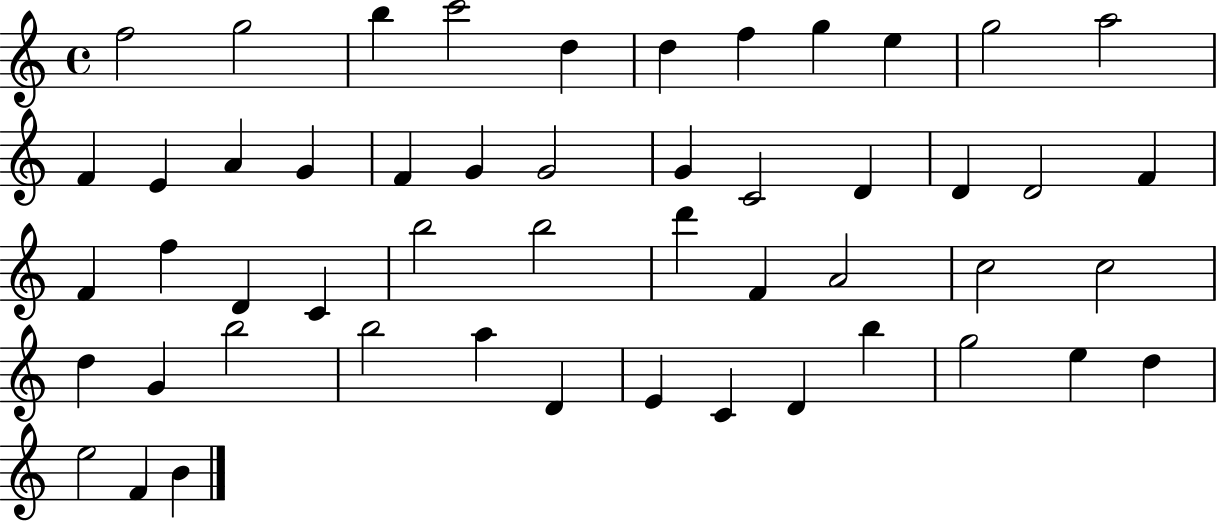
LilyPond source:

{
  \clef treble
  \time 4/4
  \defaultTimeSignature
  \key c \major
  f''2 g''2 | b''4 c'''2 d''4 | d''4 f''4 g''4 e''4 | g''2 a''2 | \break f'4 e'4 a'4 g'4 | f'4 g'4 g'2 | g'4 c'2 d'4 | d'4 d'2 f'4 | \break f'4 f''4 d'4 c'4 | b''2 b''2 | d'''4 f'4 a'2 | c''2 c''2 | \break d''4 g'4 b''2 | b''2 a''4 d'4 | e'4 c'4 d'4 b''4 | g''2 e''4 d''4 | \break e''2 f'4 b'4 | \bar "|."
}